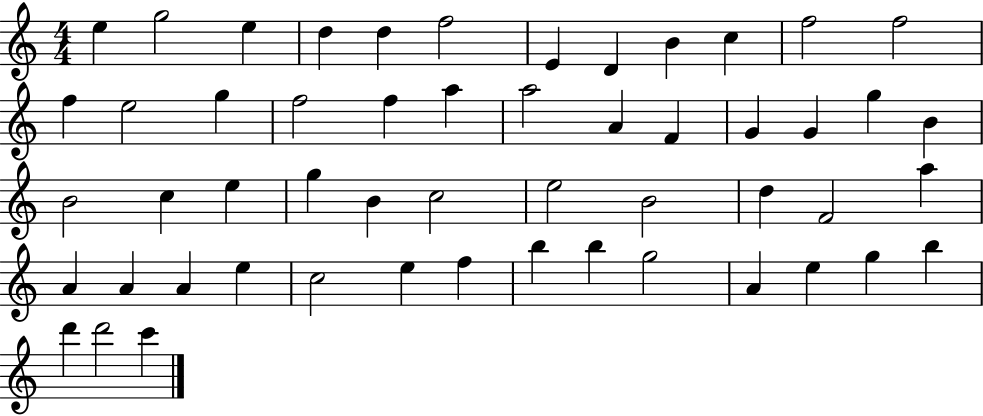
{
  \clef treble
  \numericTimeSignature
  \time 4/4
  \key c \major
  e''4 g''2 e''4 | d''4 d''4 f''2 | e'4 d'4 b'4 c''4 | f''2 f''2 | \break f''4 e''2 g''4 | f''2 f''4 a''4 | a''2 a'4 f'4 | g'4 g'4 g''4 b'4 | \break b'2 c''4 e''4 | g''4 b'4 c''2 | e''2 b'2 | d''4 f'2 a''4 | \break a'4 a'4 a'4 e''4 | c''2 e''4 f''4 | b''4 b''4 g''2 | a'4 e''4 g''4 b''4 | \break d'''4 d'''2 c'''4 | \bar "|."
}